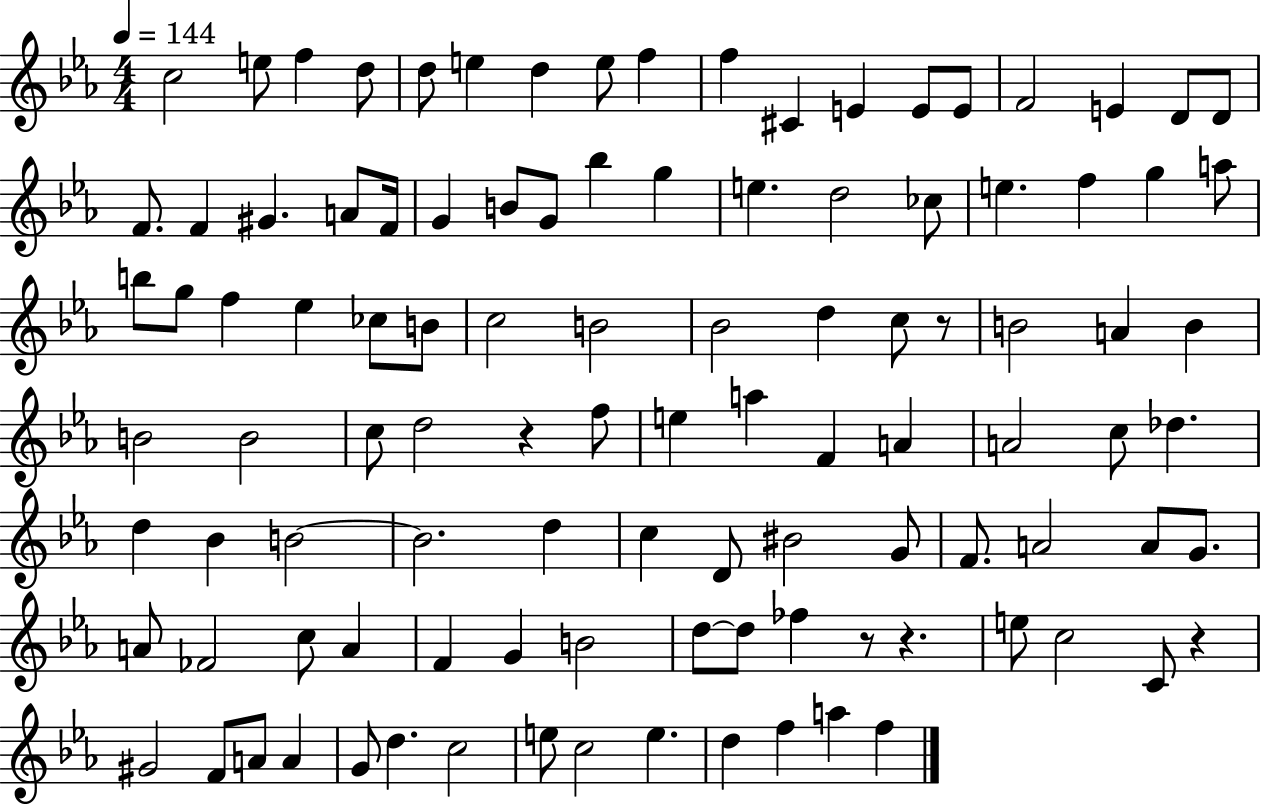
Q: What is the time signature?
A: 4/4